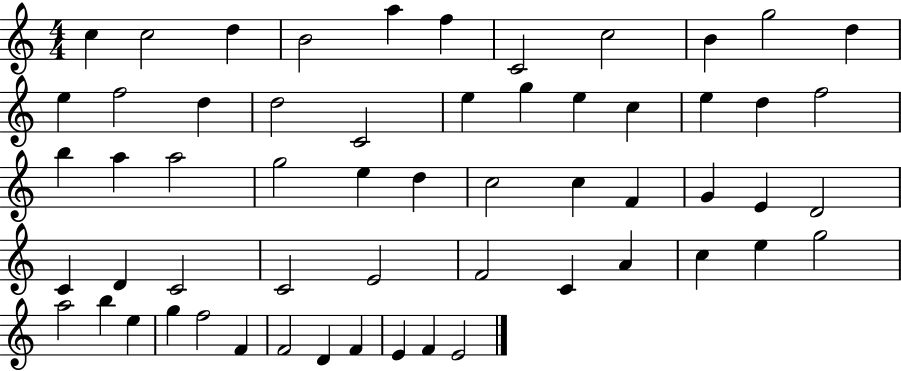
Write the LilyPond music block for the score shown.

{
  \clef treble
  \numericTimeSignature
  \time 4/4
  \key c \major
  c''4 c''2 d''4 | b'2 a''4 f''4 | c'2 c''2 | b'4 g''2 d''4 | \break e''4 f''2 d''4 | d''2 c'2 | e''4 g''4 e''4 c''4 | e''4 d''4 f''2 | \break b''4 a''4 a''2 | g''2 e''4 d''4 | c''2 c''4 f'4 | g'4 e'4 d'2 | \break c'4 d'4 c'2 | c'2 e'2 | f'2 c'4 a'4 | c''4 e''4 g''2 | \break a''2 b''4 e''4 | g''4 f''2 f'4 | f'2 d'4 f'4 | e'4 f'4 e'2 | \break \bar "|."
}